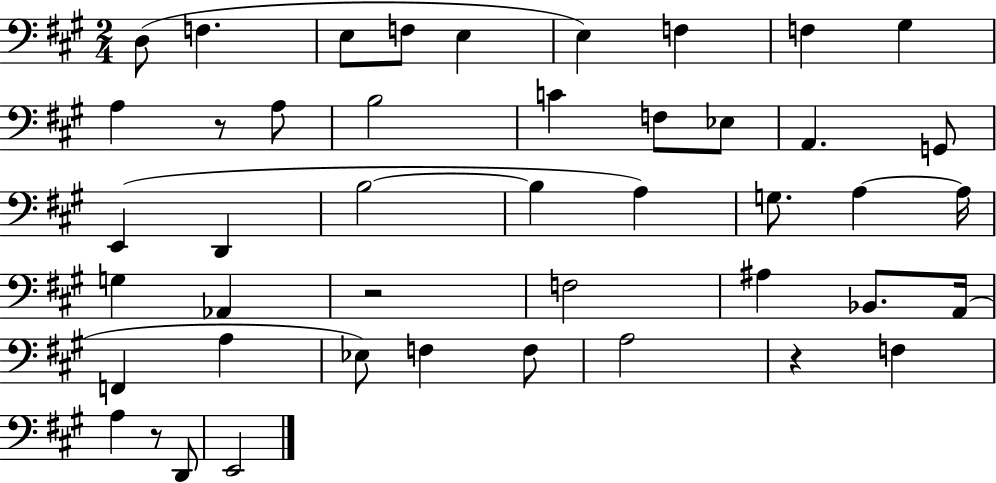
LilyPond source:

{
  \clef bass
  \numericTimeSignature
  \time 2/4
  \key a \major
  d8( f4. | e8 f8 e4 | e4) f4 | f4 gis4 | \break a4 r8 a8 | b2 | c'4 f8 ees8 | a,4. g,8 | \break e,4( d,4 | b2~ | b4 a4) | g8. a4~ a16 | \break g4 aes,4 | r2 | f2 | ais4 bes,8. a,16( | \break f,4 a4 | ees8) f4 f8 | a2 | r4 f4 | \break a4 r8 d,8 | e,2 | \bar "|."
}